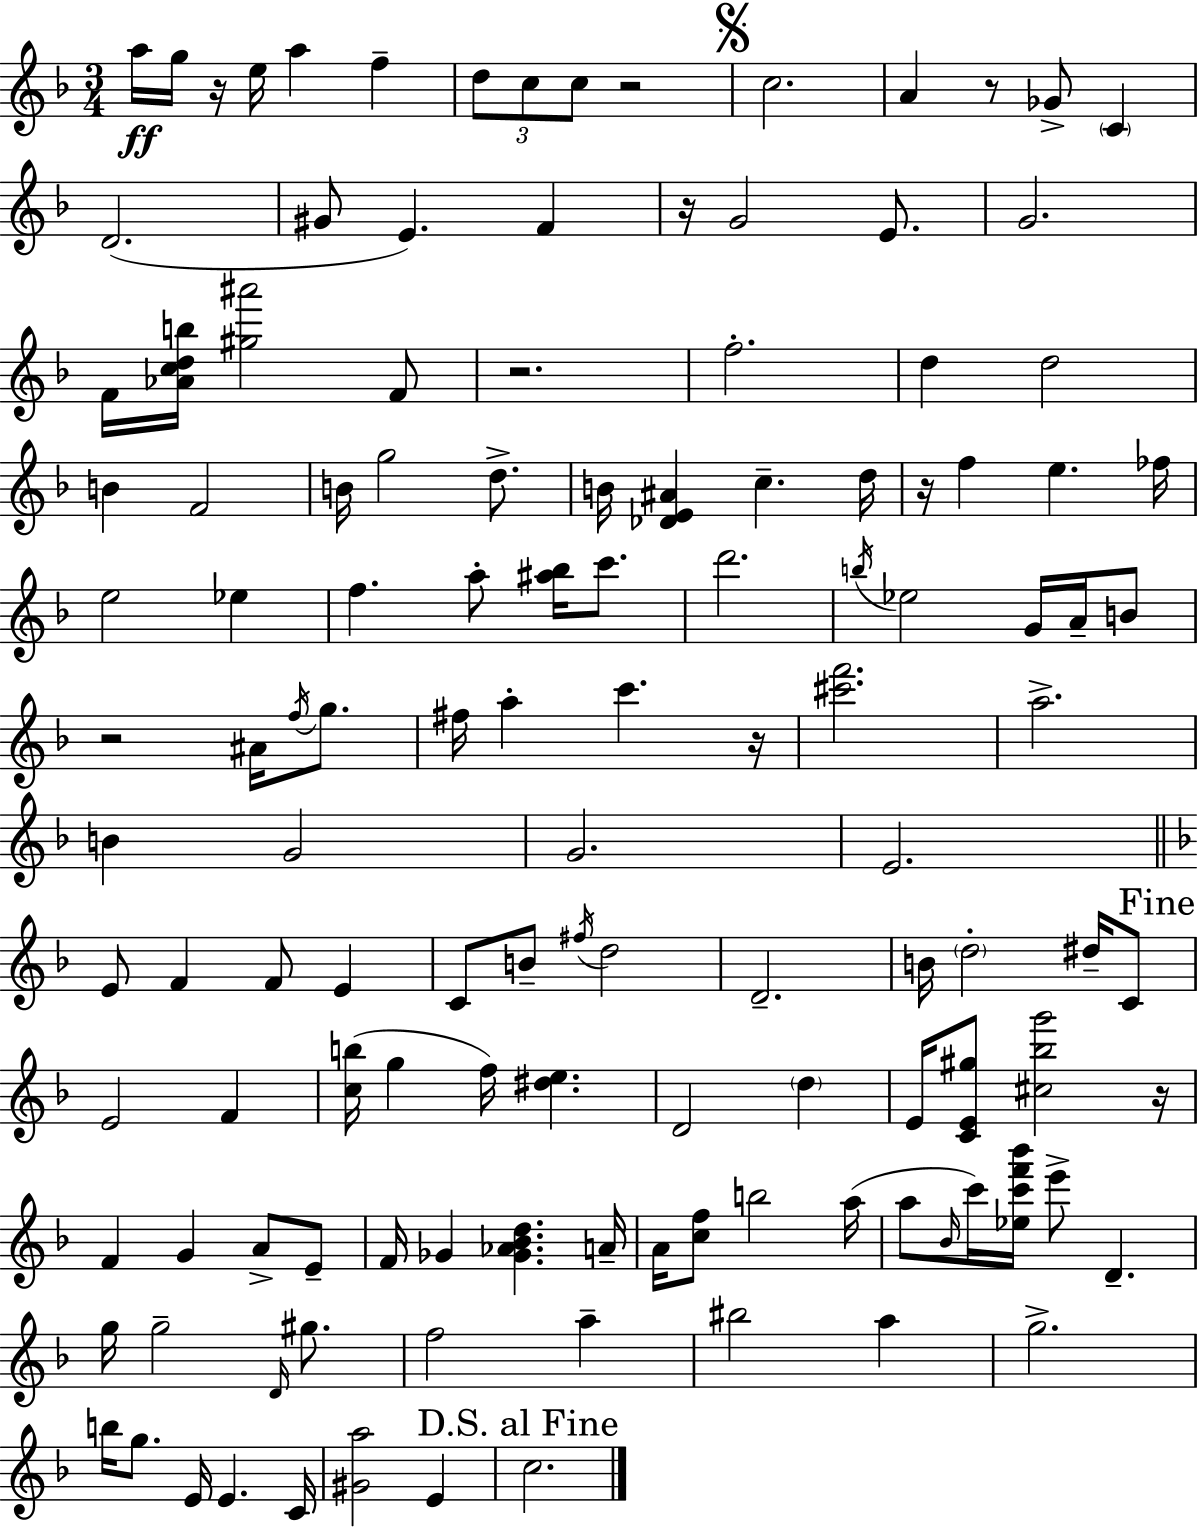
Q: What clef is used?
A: treble